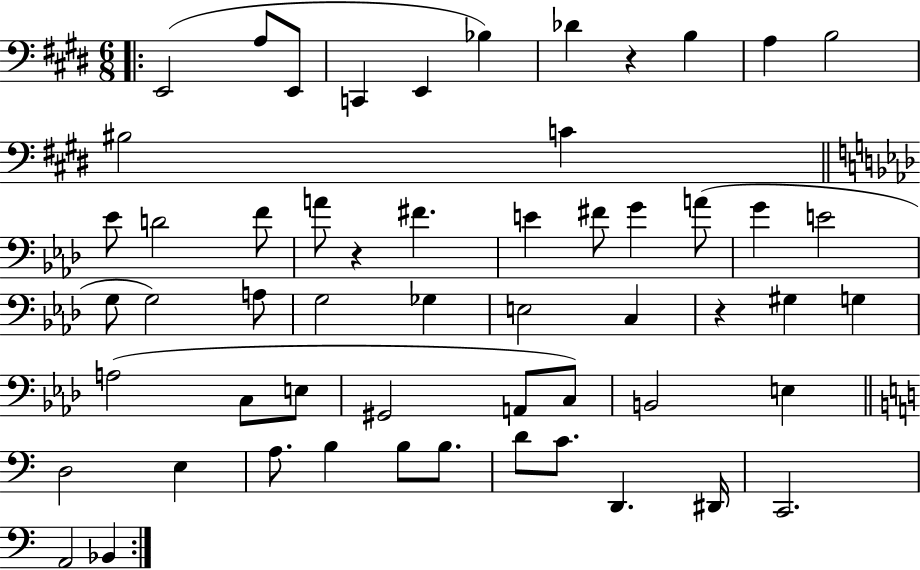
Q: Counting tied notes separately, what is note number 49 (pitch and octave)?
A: D2